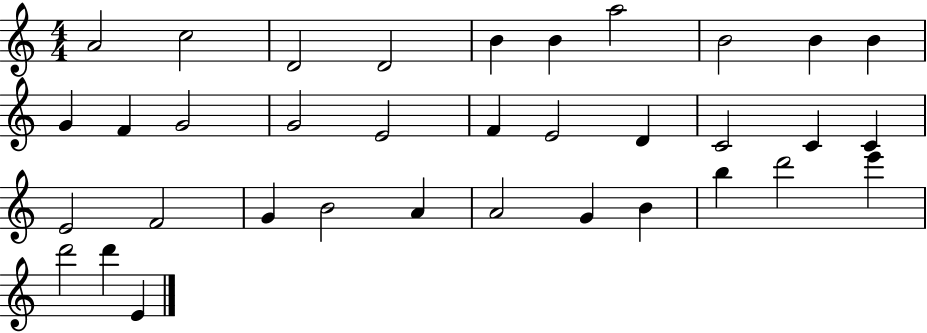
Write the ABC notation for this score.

X:1
T:
M:4/4
L:1/8
K:C
A4 c4 | D4 D4 | B2 B2 a4 | B4 B2 B2 |
G2 F2 G4 | G4 E4 | F2 E4 D2 | C4 C2 C2 |
E4 F4 | G2 B4 A2 | A4 G2 B2 | b2 d'4 e'2 |
d'4 d'2 E2 |]